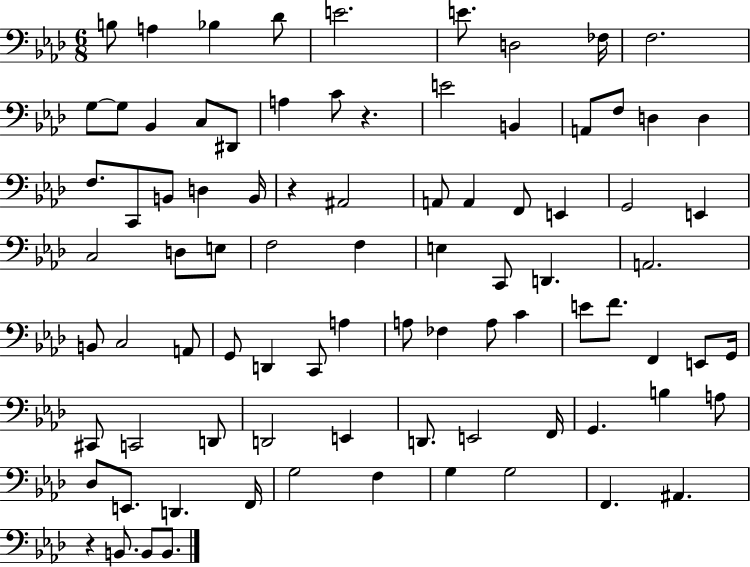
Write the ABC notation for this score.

X:1
T:
M:6/8
L:1/8
K:Ab clef=bass
=B, =A,2 _B,2 D | =E6 | =E3/2 =D,4 _F,/2 | F,6 |
G,- G, B,,2 C, ^D,, | =A,2 C z3 | =E4 =B,,2 | =A,, F, =D,2 =D,2 |
F,3/2 C,, =B,, =D,2 =B,,/2 | z2 ^A,,4 | =A,, =A,,2 F,, =E,,2 | G,,4 =E,,2 |
C,4 =D, =E, | F,4 F,2 | =E,2 C,, =D,,3 | =A,,6 |
=B,, C,4 =A,, | G,, =D,,2 C,, =A,2 | =A, _F,2 =A, C2 | =E F3/2 F,,2 =E,, G,,/2 |
^C,, =C,,4 =D,, | =D,,4 =E,,2 | =D,,3/2 =E,,4 F,,/2 | G,,3 =B,2 =A, |
D, =E,,3/2 =D,,3 F,,/2 | G,4 F,2 | G,2 G,4 | F,,3 ^A,,3 |
z2 =B,,3/2 =B,, =B,,3/2 |]